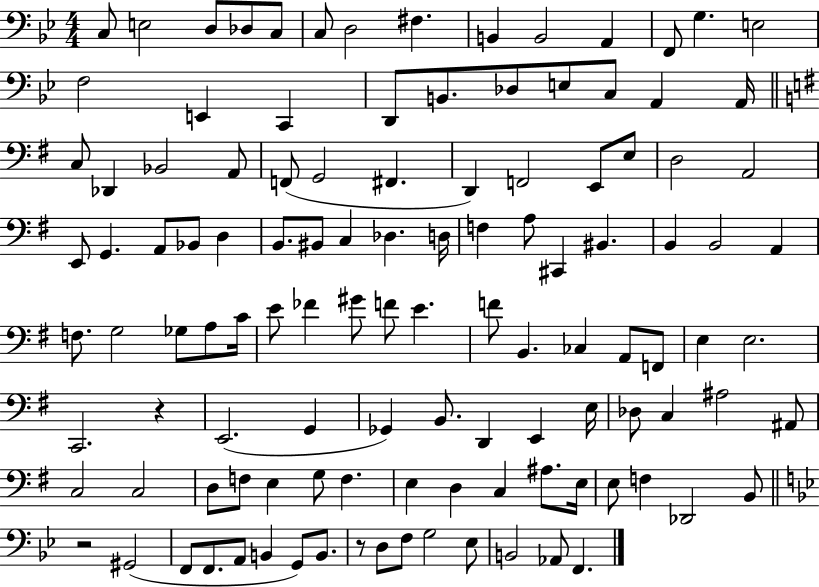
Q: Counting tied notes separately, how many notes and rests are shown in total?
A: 116